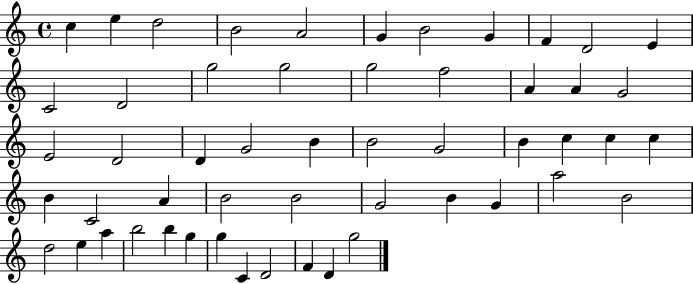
{
  \clef treble
  \time 4/4
  \defaultTimeSignature
  \key c \major
  c''4 e''4 d''2 | b'2 a'2 | g'4 b'2 g'4 | f'4 d'2 e'4 | \break c'2 d'2 | g''2 g''2 | g''2 f''2 | a'4 a'4 g'2 | \break e'2 d'2 | d'4 g'2 b'4 | b'2 g'2 | b'4 c''4 c''4 c''4 | \break b'4 c'2 a'4 | b'2 b'2 | g'2 b'4 g'4 | a''2 b'2 | \break d''2 e''4 a''4 | b''2 b''4 g''4 | g''4 c'4 d'2 | f'4 d'4 g''2 | \break \bar "|."
}